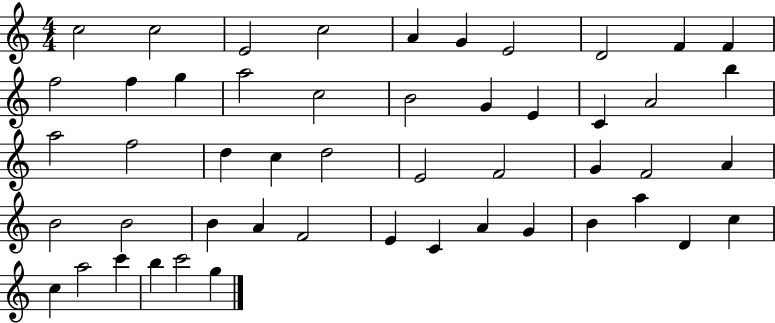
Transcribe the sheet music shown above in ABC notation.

X:1
T:
M:4/4
L:1/8
K:C
c4 c4 | E4 c4 | A2 G2 E4 | D4 F2 F2 |
f4 f2 g2 | a4 c4 | B4 G2 E2 | C2 A4 b2 |
a4 f4 | d2 c2 d4 | E4 F4 | G2 F4 A2 |
B4 B4 | B2 A2 F4 | E2 C2 A2 G2 | B2 a2 D2 c2 |
c2 a4 c'2 | b2 c'4 g2 |]